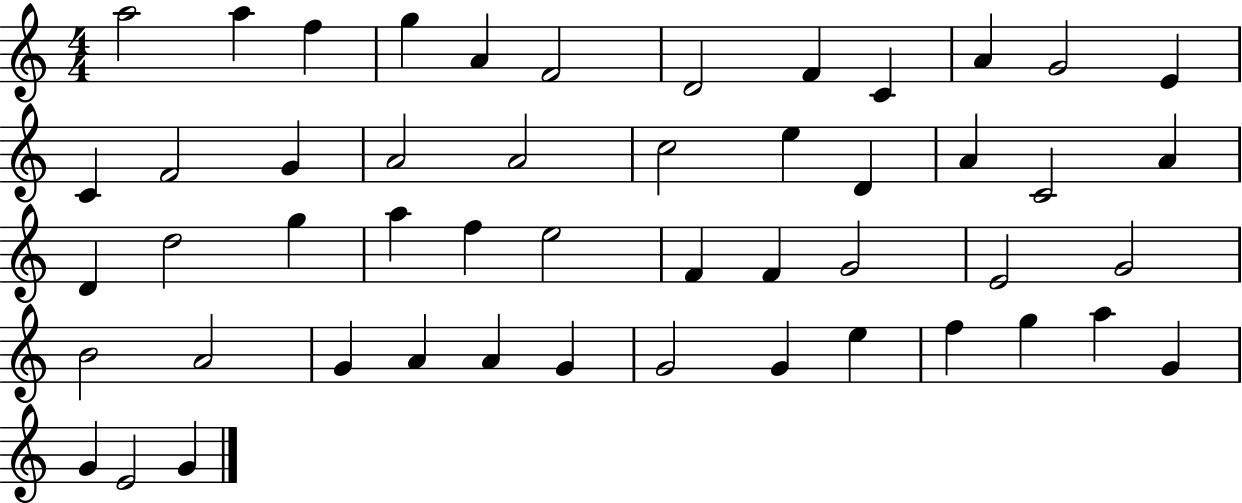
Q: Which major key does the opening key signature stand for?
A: C major